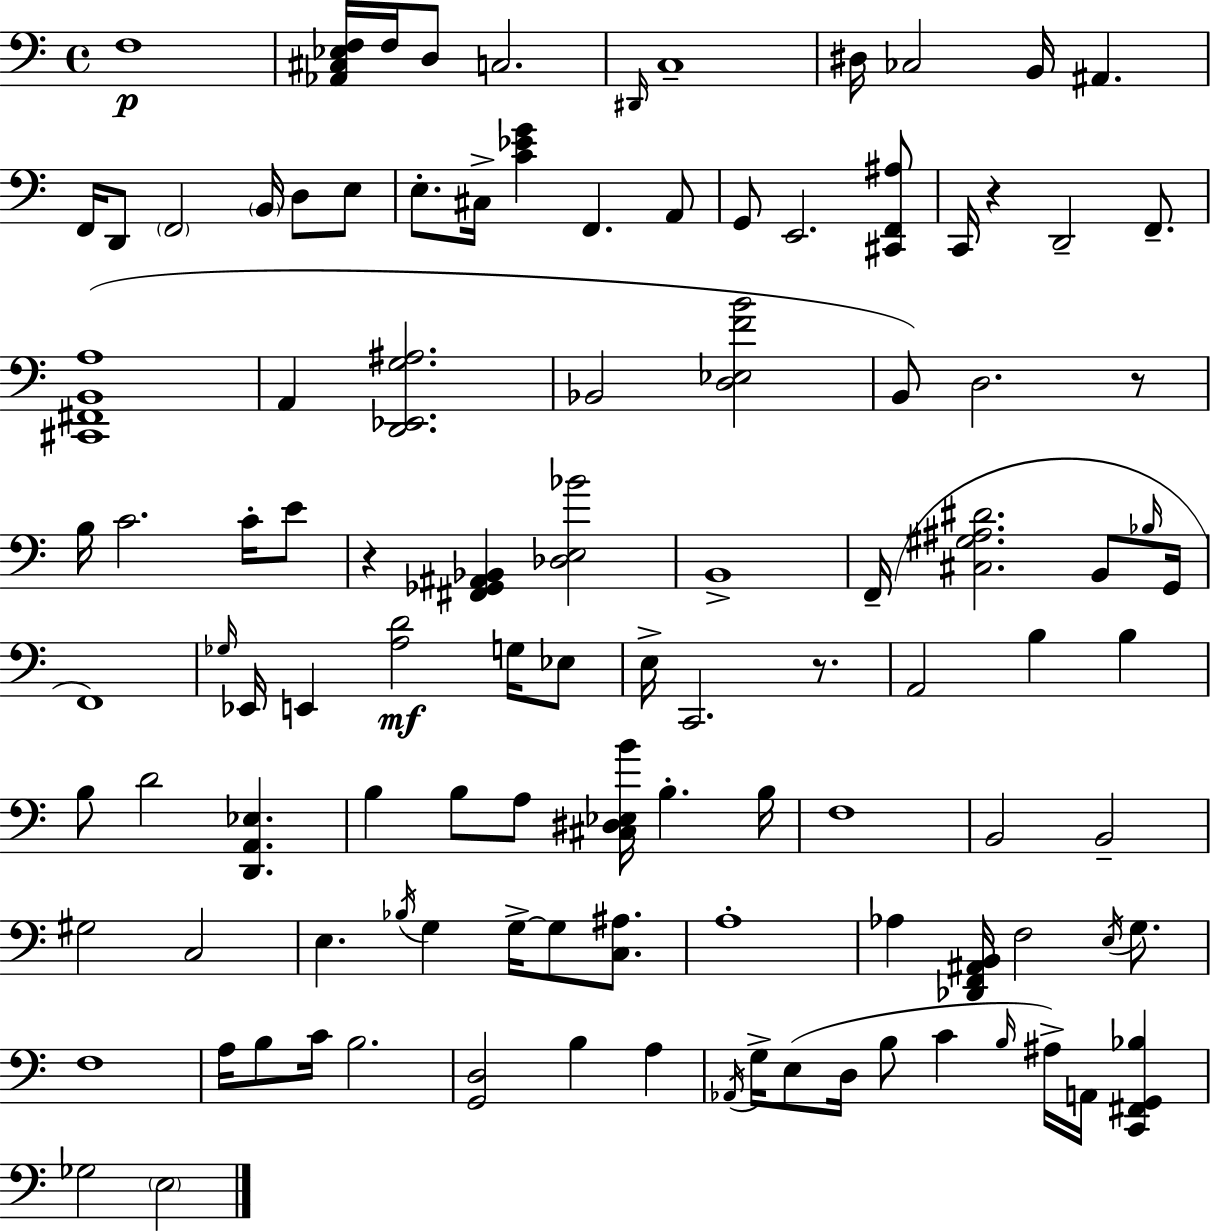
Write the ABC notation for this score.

X:1
T:
M:C
L:1/8
K:Am clef=bass
!p!F,8 | [_A,,^C,_E,F,]/2 F,/2 D, =C,6 | {^D,,/2} !tenuto!C,8 | ^D,/2 _C,4 B,,/2 ^A,,3 |
F,,/2 D,, F,,4 B,,/2 D, E, | .E,3/2 !accent!^C,/2 [=C_EG]2 F,,3 A,, | G,, E,,6 [^C,,F,,^A,] | C,,/2 z2 !tenuto!D,,4 !tenuto!F,,3/2 |
([^C,,^F,,B,,A,]8 | A,,2 [D,,_E,,G,^A,]6 | _B,,4 [D,_E,F=B]4 | B,,) D,6 z |
B,/2 C6 .C/2 E | z2 [^F,,_G,,^A,,_B,,]2 [_D,E,_B]4 | !accent!B,,8 | (!tenuto!F,,/2 [^C,^G,^A,^D]6 B,, {_B,/2} =G,,/2 |
F,,8) | {_G,/2} _E,,/2 =E,,2 !mf![A,D]4 =G,/2 _E, | !accent!E,/2 C,,6 z3/2 | A,,4 B,2 B,2 |
B, D4 [D,,A,,_E,]3 | B,2 B, A, [^C,^D,_E,B]/2 .B,3 B,/2 | F,8 | B,,4 !tenuto!B,,4 |
^G,4 C,4 | E,3 {/_B,/2} G,2 !accent!G,/2- G, [C,^A,]3/2 | .A,8 | _A,2 [_D,,F,,^A,,B,,]/2 F,4 {/E,/2} G,3/2 |
F,8 | A,/2 B, C/2 B,6 | [G,,D,]4 B,2 A,2 | {/_A,,/2} !accent!G,/2 (E, D,/2 B, C2 {B,/2} !accent!^A,/2) =A,,/2 [C,,^F,,G,,_B,]2 |
_G,4 E,4 |]